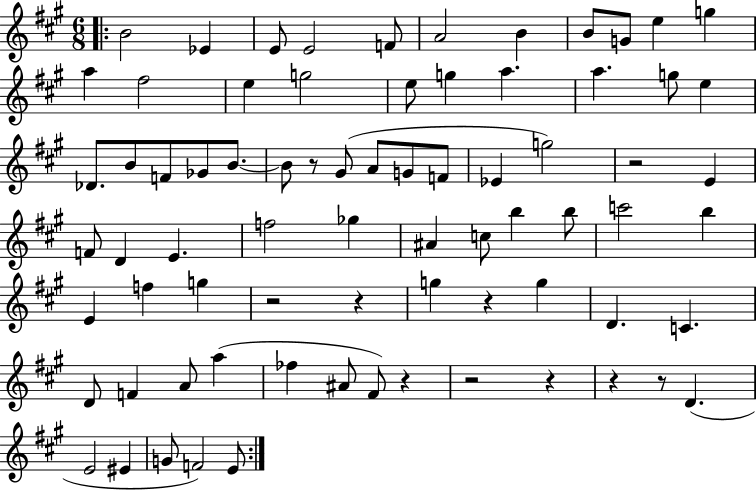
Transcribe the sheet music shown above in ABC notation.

X:1
T:
M:6/8
L:1/8
K:A
|: B4 _E2 | E E4 =F | A4 B2 | B =G e2 =g2 |
a2 f4 | e2 =g4 | e =g2 a3 | a3 =g e2 |
_D3/2 B =F _G B3/2- | B z (G A =G =F | _E2 =g4) | z4 E2 |
=F D2 E3 | =f4 _g2 | ^A2 =c b2 b | =c'4 b2 |
E2 =f2 =g2 | z4 z2 | =g2 z2 =g2 | D3 =C3 |
D =F2 A (a2 | _f2 ^A ^F) z2 | z4 z2 | z2 z (D3 |
E4 ^E2 | =G =F4) E :|